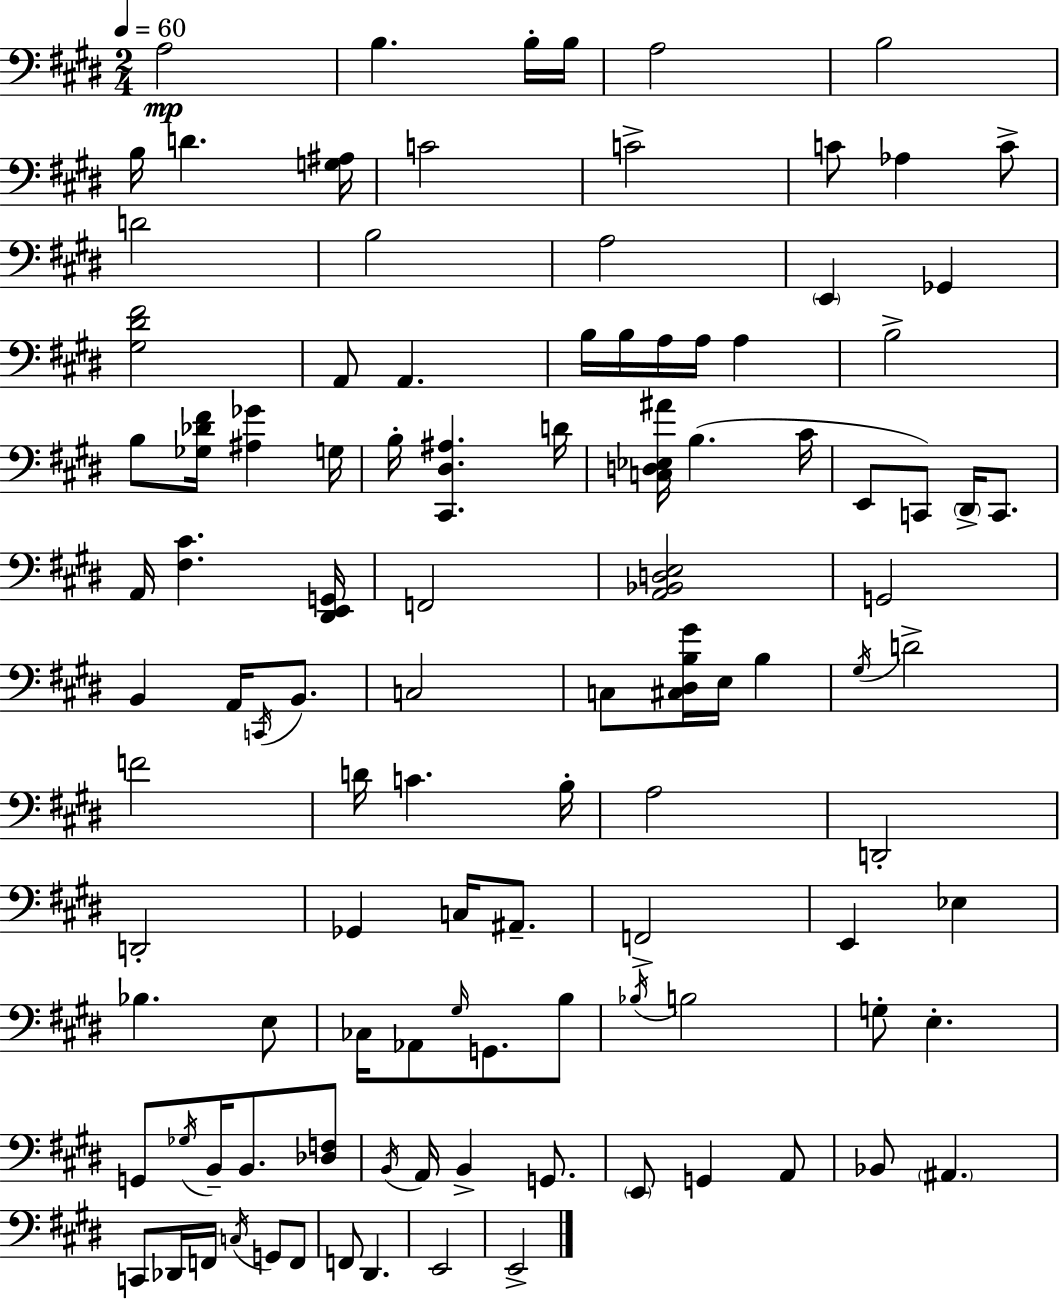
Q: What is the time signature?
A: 2/4